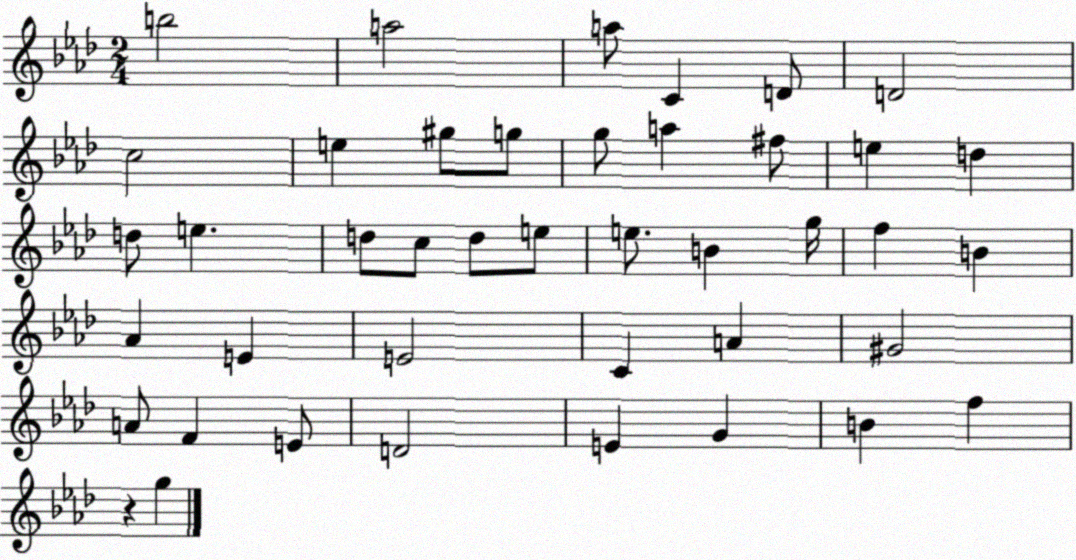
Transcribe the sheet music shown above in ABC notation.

X:1
T:
M:2/4
L:1/8
K:Ab
=b4 | =a4 | =a C2 =D | =D4 |
c4 | =e2 ^g =g | g =a2 ^f | =e2 =d2 |
=d =e3 | =d c =d =e | =e3/2 =B2 g/2 | f2 =B2 |
A2 =E2 | =E4 | C2 =A2 | ^G4 |
=A F2 =E | =D4 | =E2 G2 | =B2 f2 |
z2 g2 |]